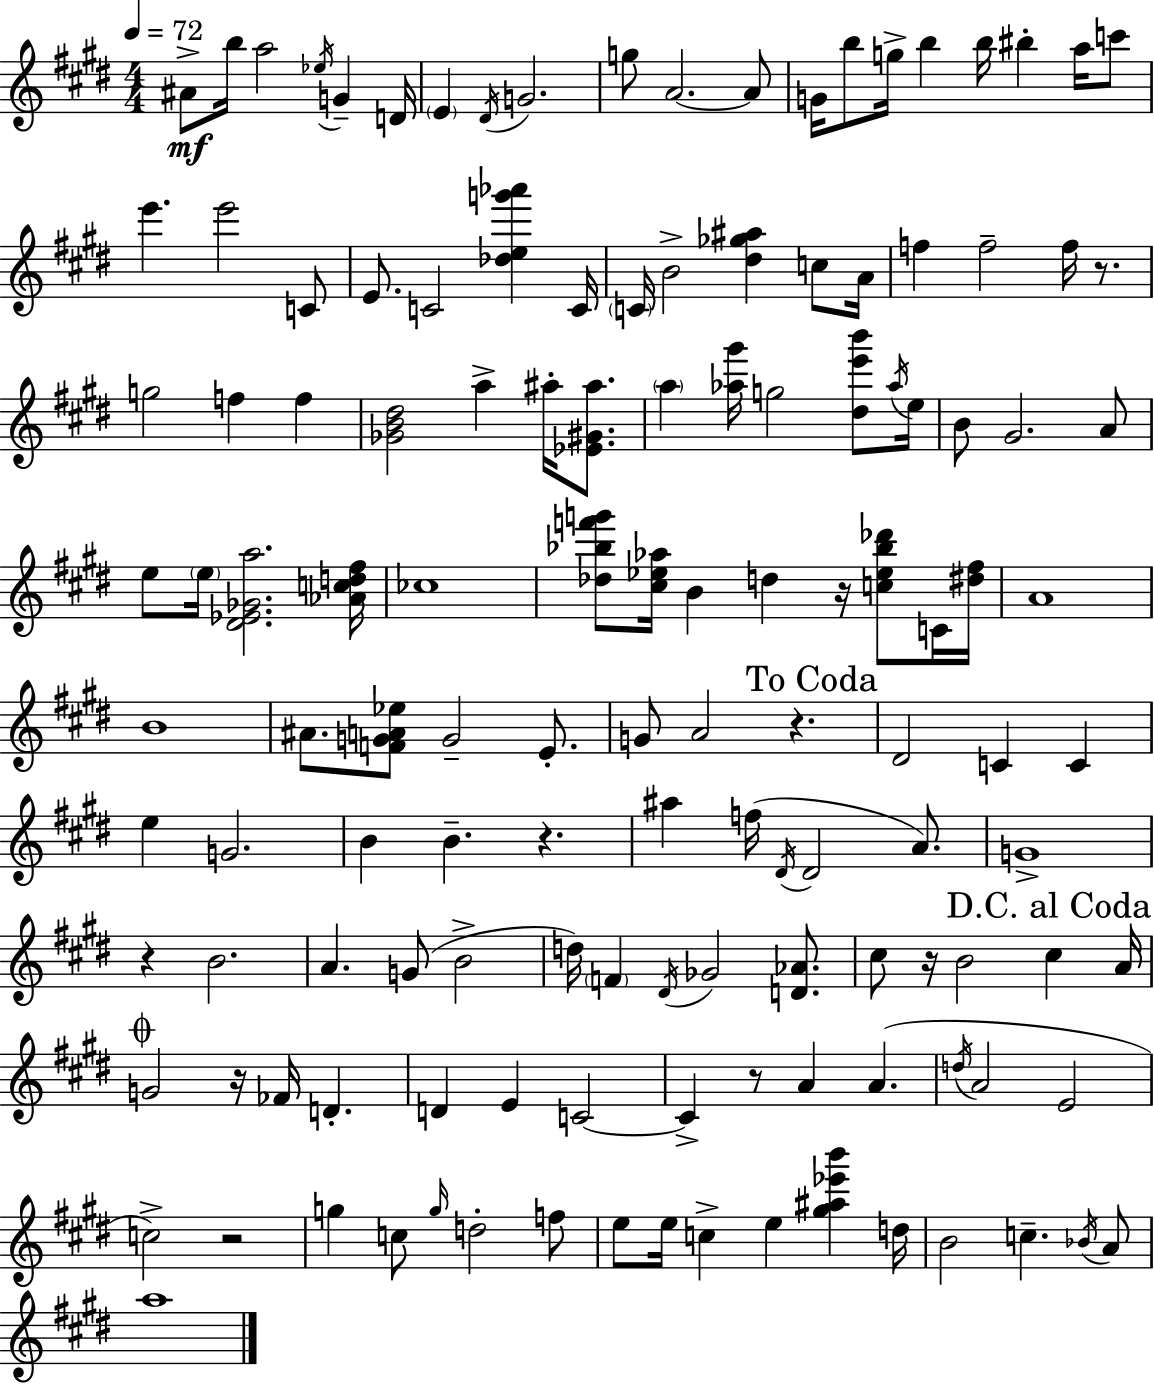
X:1
T:
M:4/4
L:1/8
Q:1/4=72
K:E
!mf!!accent!^A b/2 =a4 {/_e/2} !tenuto!=G2 =D/2 | E2 {/D/2} =G6 | =g A6- A | =G/2 b !accent!=g/2 b2 b/2 .^b2 a/2 =c' |
e'3 e'4 =C | E3/2 =C4 [_de=g'_a']2 =C/2 | =C/2 !accent!B4 [d_g^a]2 =c =A/2 | =f2 !tenuto!=f4 =f/2 z3/2 |
=g4 =f2 =f2 | [_GBd]4 !accent!a2 .^a/2 [_E^G^a]3/2 | a2 [_ag']/2 =g4 [de'b'] {/_a/2} e/2 | B G6 A |
e e/2 [D_E_Ga]6 [_A=c=df]/2 | _c8 | [_d_b=f'=g'] [c_e_a]/2 =B2 =d2 z/2 [=c_e_b_d'] =C/2 [^d^f]/2 | A8 |
B8 | ^A3/2 [=F=G=A_e] !tenuto!=G4 .=E3/2 | =G A4 z3 "^To Coda"| D4 =C2 =C2 |
e2 =G6 | B2 !tenuto!B3 z3 | ^a2 (=f/2 {/D/2} D4 =A3/2) | !accent!=G8 |
z2 B6 | A3 (=G !accent!B4 | =d/2) =F2 {/^D/2} _G4 [=D_A]3/2 | c z/2 B4 c2 A/2 "^D.C. al Coda"|
!coda!=G4 z/2 _F/2 .=D3 | =D2 E2 =C4- | !accent!=C2 z A2 (A3 | {/=d/2} A4 E4 |
!accent!=c4) z4 | =g2 =c {=g/2} .=d4 =f | e e/2 !accent!=c2 e2 [g^a_e'b']2 =d/2 | B4 !tenuto!=c3 {/_B/2} A |
a8 |]